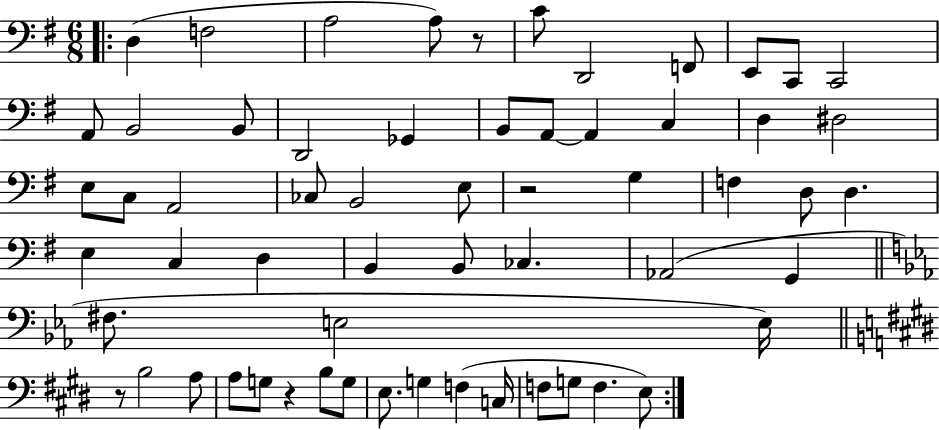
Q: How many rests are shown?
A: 4